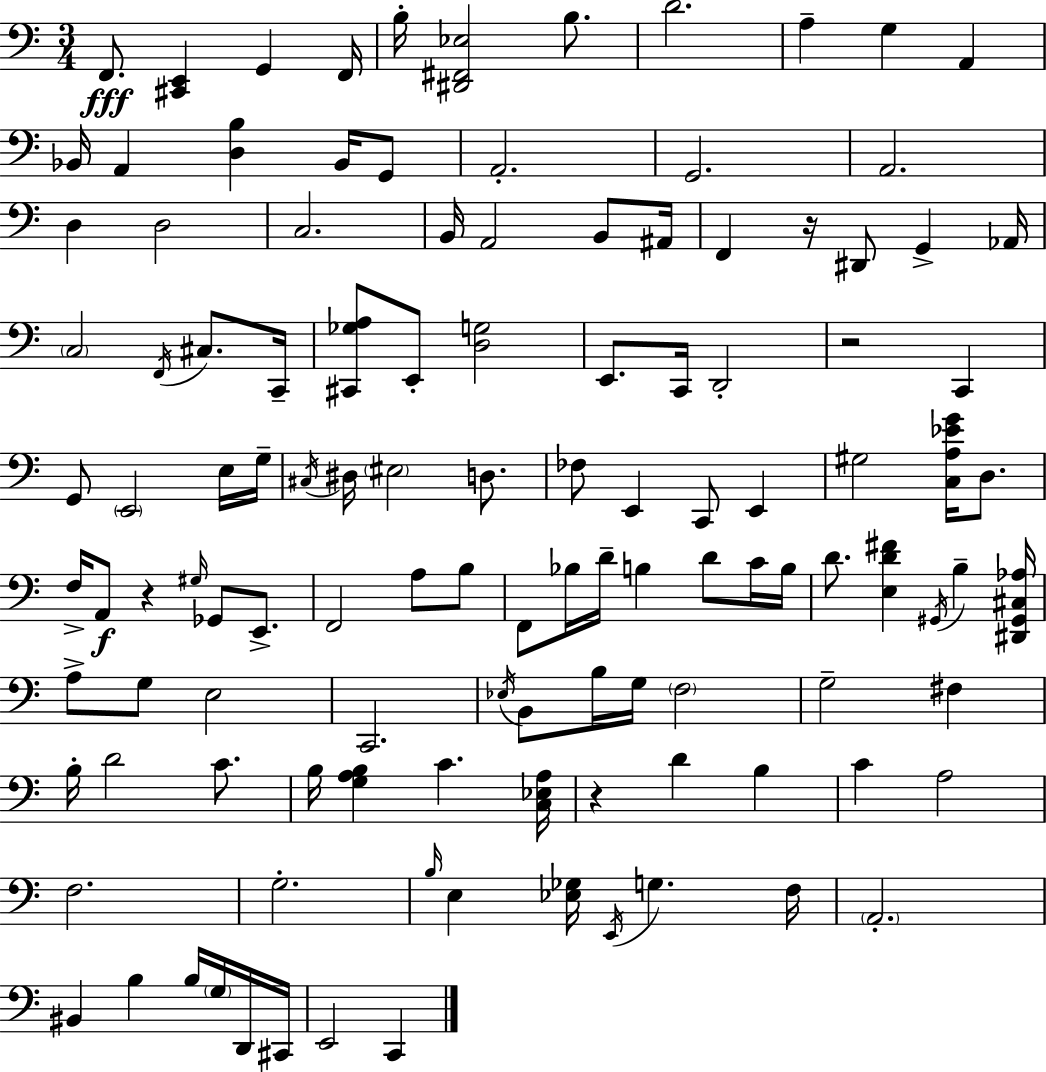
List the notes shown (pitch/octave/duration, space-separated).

F2/e. [C#2,E2]/q G2/q F2/s B3/s [D#2,F#2,Eb3]/h B3/e. D4/h. A3/q G3/q A2/q Bb2/s A2/q [D3,B3]/q Bb2/s G2/e A2/h. G2/h. A2/h. D3/q D3/h C3/h. B2/s A2/h B2/e A#2/s F2/q R/s D#2/e G2/q Ab2/s C3/h {F2/s} C#3/e. C2/s [C#2,Gb3,A3]/e E2/e [D3,G3]/h E2/e. C2/s D2/h R/h C2/q G2/e E2/h E3/s G3/s {C#3/s} D#3/s E#3/h D3/e. Fb3/e E2/q C2/e E2/q G#3/h [C3,A3,Eb4,G4]/s D3/e. F3/s A2/e R/q {G#3/s} Gb2/e E2/e. F2/h A3/e B3/e F2/e Bb3/s D4/s B3/q D4/e C4/s B3/s D4/e. [E3,D4,F#4]/q {G#2/s} B3/q [D#2,G#2,C#3,Ab3]/s A3/e G3/e E3/h C2/h. {Eb3/s} B2/e B3/s G3/s F3/h G3/h F#3/q B3/s D4/h C4/e. B3/s [G3,A3,B3]/q C4/q. [C3,Eb3,A3]/s R/q D4/q B3/q C4/q A3/h F3/h. G3/h. {B3/s} E3/q [Eb3,Gb3]/s {E2/s} G3/q. F3/s A2/h. B#2/q B3/q B3/s G3/s D2/s C#2/s E2/h C2/q